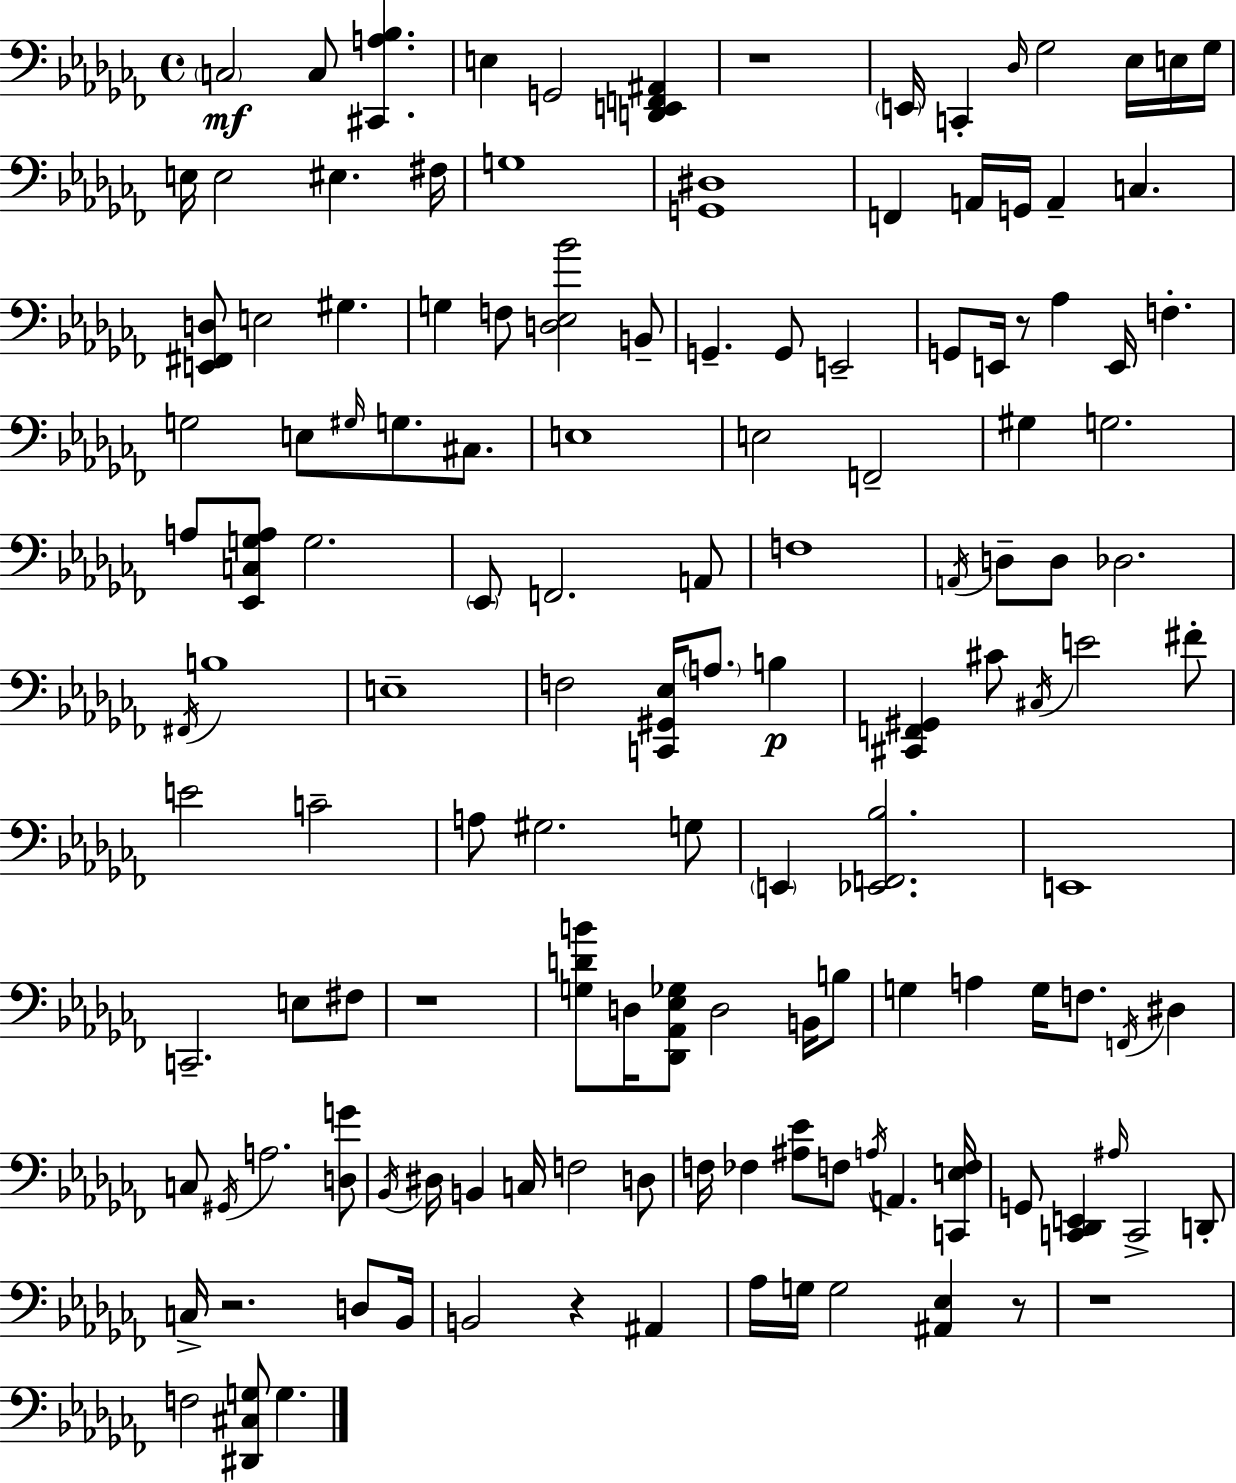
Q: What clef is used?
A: bass